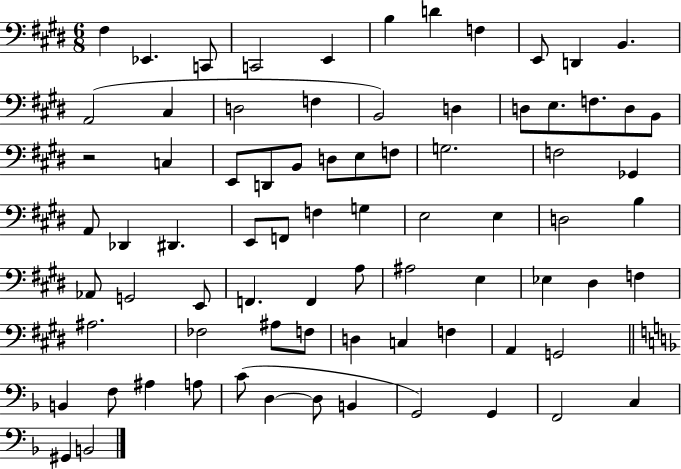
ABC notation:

X:1
T:
M:6/8
L:1/8
K:E clef=bass
F,2 _E,,3 =C,, | =C,,4 E,,2 | B,2 =D2 =F,2 | E,, =D,,2 B,,3 |
(A,,4 C,2 | =D,4 =F,2 | B,,4) =D,2 | =D, E,3/2 =F,3/2 =D, B,, |
z4 =C,2 | E,, =D,, B,, =D, E, =F, | =G,6 | =F,4 _G,,2 |
A,, _D,,2 ^D,,3 | E,, =F,, =F,2 =G,2 | E,4 E,2 | =D,4 B,2 |
_A,, =G,,4 E,, | =F,,3 =F,,2 A, | ^A,4 E,2 | _E,2 D,2 =F,2 |
^A,6 | _F,4 ^A, =F, | =D,2 =C,2 =F,2 | A,,2 =G,,4 ||
K:Dm clef=bass
=B,,2 F, ^A,2 =A, | (C D,2- D, =B,,2 | G,,4) G,,2 | F,,4 C,2 |
^G,,2 =B,,4 |]